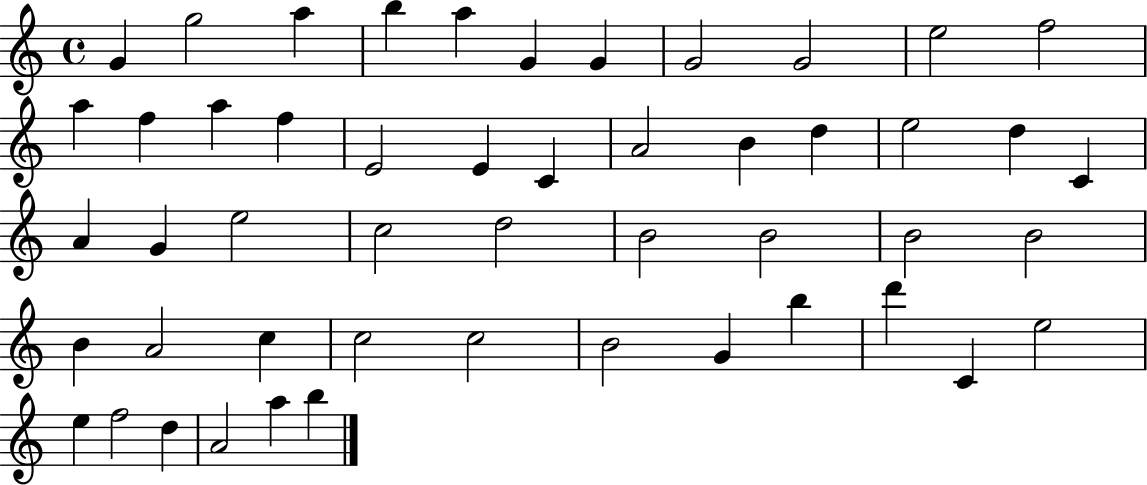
{
  \clef treble
  \time 4/4
  \defaultTimeSignature
  \key c \major
  g'4 g''2 a''4 | b''4 a''4 g'4 g'4 | g'2 g'2 | e''2 f''2 | \break a''4 f''4 a''4 f''4 | e'2 e'4 c'4 | a'2 b'4 d''4 | e''2 d''4 c'4 | \break a'4 g'4 e''2 | c''2 d''2 | b'2 b'2 | b'2 b'2 | \break b'4 a'2 c''4 | c''2 c''2 | b'2 g'4 b''4 | d'''4 c'4 e''2 | \break e''4 f''2 d''4 | a'2 a''4 b''4 | \bar "|."
}